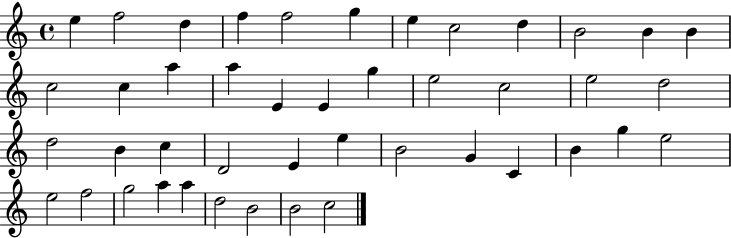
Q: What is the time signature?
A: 4/4